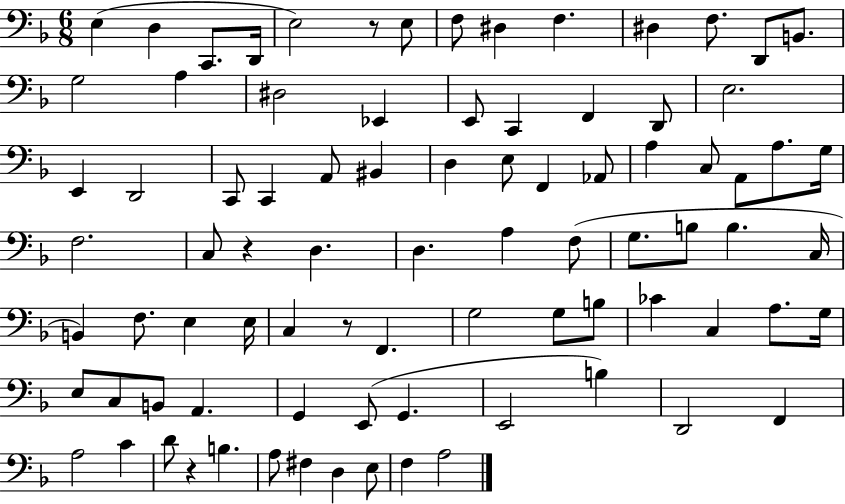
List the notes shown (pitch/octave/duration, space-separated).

E3/q D3/q C2/e. D2/s E3/h R/e E3/e F3/e D#3/q F3/q. D#3/q F3/e. D2/e B2/e. G3/h A3/q D#3/h Eb2/q E2/e C2/q F2/q D2/e E3/h. E2/q D2/h C2/e C2/q A2/e B#2/q D3/q E3/e F2/q Ab2/e A3/q C3/e A2/e A3/e. G3/s F3/h. C3/e R/q D3/q. D3/q. A3/q F3/e G3/e. B3/e B3/q. C3/s B2/q F3/e. E3/q E3/s C3/q R/e F2/q. G3/h G3/e B3/e Cb4/q C3/q A3/e. G3/s E3/e C3/e B2/e A2/q. G2/q E2/e G2/q. E2/h B3/q D2/h F2/q A3/h C4/q D4/e R/q B3/q. A3/e F#3/q D3/q E3/e F3/q A3/h